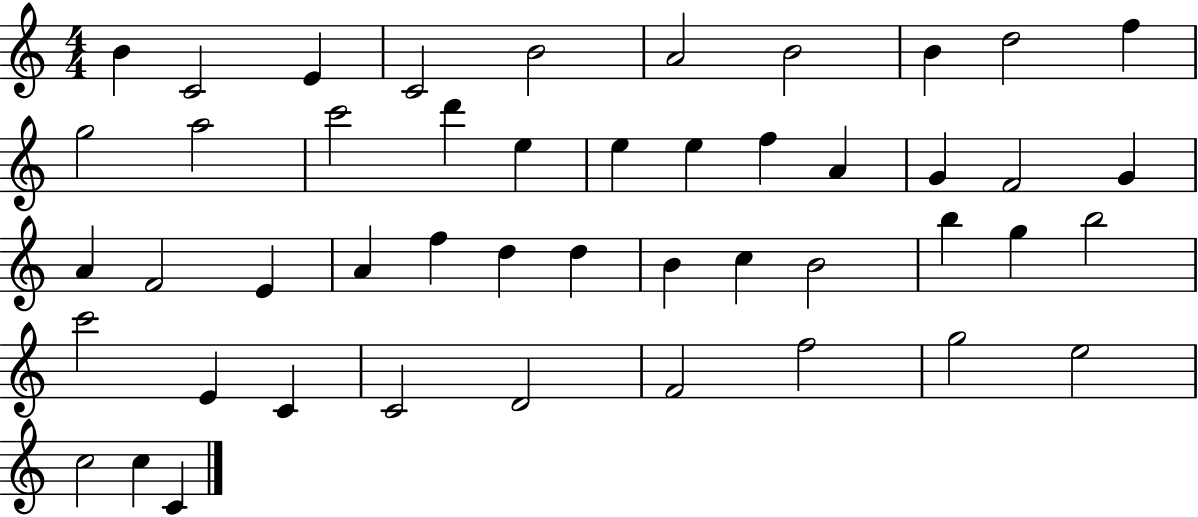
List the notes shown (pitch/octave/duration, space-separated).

B4/q C4/h E4/q C4/h B4/h A4/h B4/h B4/q D5/h F5/q G5/h A5/h C6/h D6/q E5/q E5/q E5/q F5/q A4/q G4/q F4/h G4/q A4/q F4/h E4/q A4/q F5/q D5/q D5/q B4/q C5/q B4/h B5/q G5/q B5/h C6/h E4/q C4/q C4/h D4/h F4/h F5/h G5/h E5/h C5/h C5/q C4/q